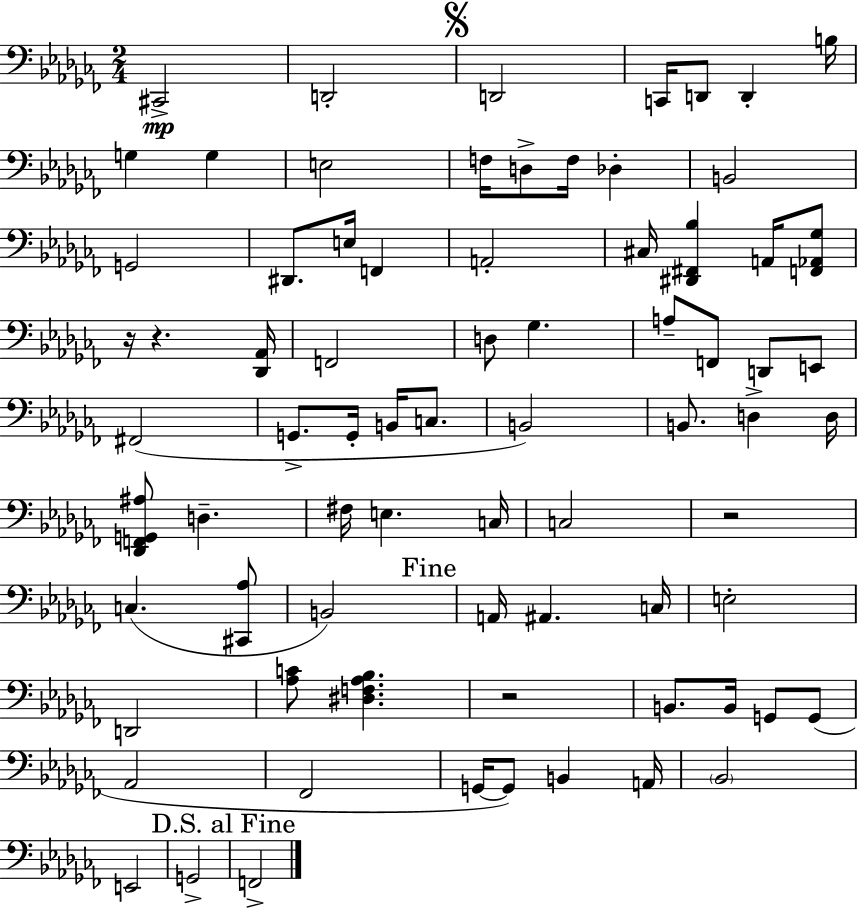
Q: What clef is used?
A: bass